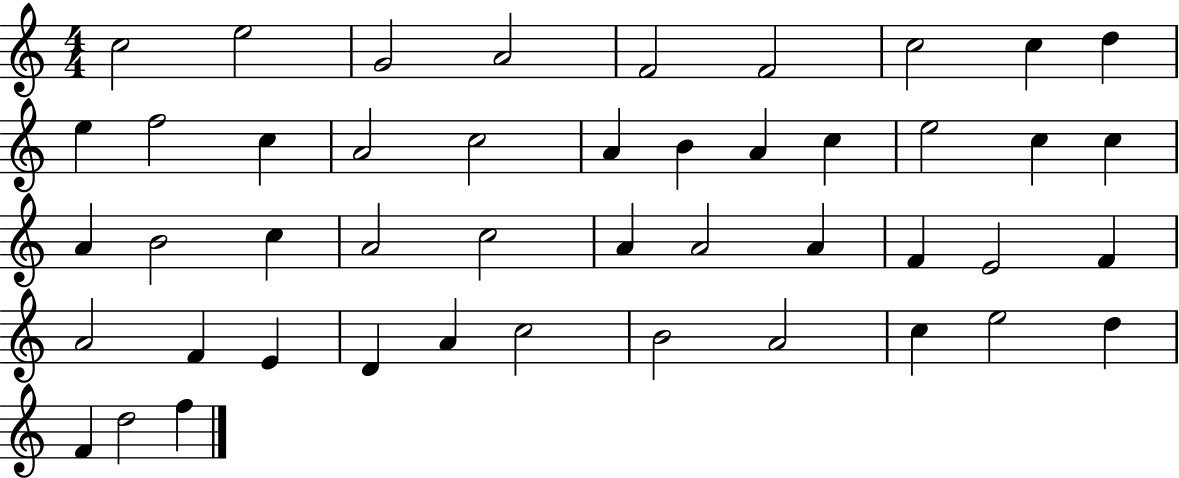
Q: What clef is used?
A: treble